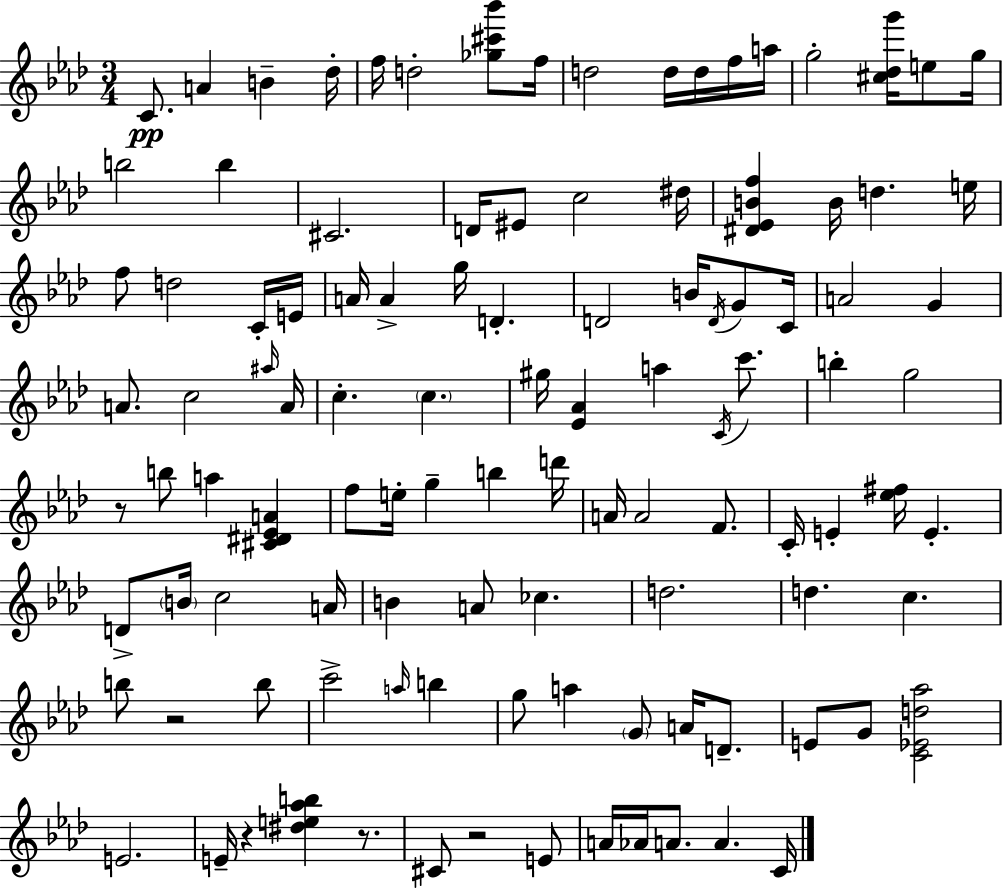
{
  \clef treble
  \numericTimeSignature
  \time 3/4
  \key f \minor
  c'8.\pp a'4 b'4-- des''16-. | f''16 d''2-. <ges'' cis''' bes'''>8 f''16 | d''2 d''16 d''16 f''16 a''16 | g''2-. <cis'' des'' g'''>16 e''8 g''16 | \break b''2 b''4 | cis'2. | d'16 eis'8 c''2 dis''16 | <dis' ees' b' f''>4 b'16 d''4. e''16 | \break f''8 d''2 c'16-. e'16 | a'16 a'4-> g''16 d'4.-. | d'2 b'16 \acciaccatura { d'16 } g'8 c'16 | a'2 g'4 | \break a'8. c''2 \grace { ais''16 } a'16 | c''4.-. \parenthesize c''4. | gis''16 <ees' aes'>4 a''4 \acciaccatura { c'16 } c'''8. | b''4-. g''2 | \break r8 b''8 a''4 <cis' dis' ees' a'>4 | f''8 e''16-. g''4-- b''4 d'''16 | a'16 a'2 f'8. | c'16-. e'4-. <ees'' fis''>16 e'4.-. | \break d'8-> \parenthesize b'16 c''2 a'16 | b'4 a'8 ces''4. | d''2. | d''4. c''4. | \break b''8 r2 b''8 | c'''2-> \grace { a''16 } b''4 | g''8 a''4 \parenthesize g'8 a'16 d'8.-- | e'8 g'8 <c' ees' d'' aes''>2 | \break e'2. | e'16-- r4 <dis'' e'' aes'' b''>4 r8. | cis'8 r2 e'8 | a'16 aes'16 a'8. a'4. c'16 | \break \bar "|."
}